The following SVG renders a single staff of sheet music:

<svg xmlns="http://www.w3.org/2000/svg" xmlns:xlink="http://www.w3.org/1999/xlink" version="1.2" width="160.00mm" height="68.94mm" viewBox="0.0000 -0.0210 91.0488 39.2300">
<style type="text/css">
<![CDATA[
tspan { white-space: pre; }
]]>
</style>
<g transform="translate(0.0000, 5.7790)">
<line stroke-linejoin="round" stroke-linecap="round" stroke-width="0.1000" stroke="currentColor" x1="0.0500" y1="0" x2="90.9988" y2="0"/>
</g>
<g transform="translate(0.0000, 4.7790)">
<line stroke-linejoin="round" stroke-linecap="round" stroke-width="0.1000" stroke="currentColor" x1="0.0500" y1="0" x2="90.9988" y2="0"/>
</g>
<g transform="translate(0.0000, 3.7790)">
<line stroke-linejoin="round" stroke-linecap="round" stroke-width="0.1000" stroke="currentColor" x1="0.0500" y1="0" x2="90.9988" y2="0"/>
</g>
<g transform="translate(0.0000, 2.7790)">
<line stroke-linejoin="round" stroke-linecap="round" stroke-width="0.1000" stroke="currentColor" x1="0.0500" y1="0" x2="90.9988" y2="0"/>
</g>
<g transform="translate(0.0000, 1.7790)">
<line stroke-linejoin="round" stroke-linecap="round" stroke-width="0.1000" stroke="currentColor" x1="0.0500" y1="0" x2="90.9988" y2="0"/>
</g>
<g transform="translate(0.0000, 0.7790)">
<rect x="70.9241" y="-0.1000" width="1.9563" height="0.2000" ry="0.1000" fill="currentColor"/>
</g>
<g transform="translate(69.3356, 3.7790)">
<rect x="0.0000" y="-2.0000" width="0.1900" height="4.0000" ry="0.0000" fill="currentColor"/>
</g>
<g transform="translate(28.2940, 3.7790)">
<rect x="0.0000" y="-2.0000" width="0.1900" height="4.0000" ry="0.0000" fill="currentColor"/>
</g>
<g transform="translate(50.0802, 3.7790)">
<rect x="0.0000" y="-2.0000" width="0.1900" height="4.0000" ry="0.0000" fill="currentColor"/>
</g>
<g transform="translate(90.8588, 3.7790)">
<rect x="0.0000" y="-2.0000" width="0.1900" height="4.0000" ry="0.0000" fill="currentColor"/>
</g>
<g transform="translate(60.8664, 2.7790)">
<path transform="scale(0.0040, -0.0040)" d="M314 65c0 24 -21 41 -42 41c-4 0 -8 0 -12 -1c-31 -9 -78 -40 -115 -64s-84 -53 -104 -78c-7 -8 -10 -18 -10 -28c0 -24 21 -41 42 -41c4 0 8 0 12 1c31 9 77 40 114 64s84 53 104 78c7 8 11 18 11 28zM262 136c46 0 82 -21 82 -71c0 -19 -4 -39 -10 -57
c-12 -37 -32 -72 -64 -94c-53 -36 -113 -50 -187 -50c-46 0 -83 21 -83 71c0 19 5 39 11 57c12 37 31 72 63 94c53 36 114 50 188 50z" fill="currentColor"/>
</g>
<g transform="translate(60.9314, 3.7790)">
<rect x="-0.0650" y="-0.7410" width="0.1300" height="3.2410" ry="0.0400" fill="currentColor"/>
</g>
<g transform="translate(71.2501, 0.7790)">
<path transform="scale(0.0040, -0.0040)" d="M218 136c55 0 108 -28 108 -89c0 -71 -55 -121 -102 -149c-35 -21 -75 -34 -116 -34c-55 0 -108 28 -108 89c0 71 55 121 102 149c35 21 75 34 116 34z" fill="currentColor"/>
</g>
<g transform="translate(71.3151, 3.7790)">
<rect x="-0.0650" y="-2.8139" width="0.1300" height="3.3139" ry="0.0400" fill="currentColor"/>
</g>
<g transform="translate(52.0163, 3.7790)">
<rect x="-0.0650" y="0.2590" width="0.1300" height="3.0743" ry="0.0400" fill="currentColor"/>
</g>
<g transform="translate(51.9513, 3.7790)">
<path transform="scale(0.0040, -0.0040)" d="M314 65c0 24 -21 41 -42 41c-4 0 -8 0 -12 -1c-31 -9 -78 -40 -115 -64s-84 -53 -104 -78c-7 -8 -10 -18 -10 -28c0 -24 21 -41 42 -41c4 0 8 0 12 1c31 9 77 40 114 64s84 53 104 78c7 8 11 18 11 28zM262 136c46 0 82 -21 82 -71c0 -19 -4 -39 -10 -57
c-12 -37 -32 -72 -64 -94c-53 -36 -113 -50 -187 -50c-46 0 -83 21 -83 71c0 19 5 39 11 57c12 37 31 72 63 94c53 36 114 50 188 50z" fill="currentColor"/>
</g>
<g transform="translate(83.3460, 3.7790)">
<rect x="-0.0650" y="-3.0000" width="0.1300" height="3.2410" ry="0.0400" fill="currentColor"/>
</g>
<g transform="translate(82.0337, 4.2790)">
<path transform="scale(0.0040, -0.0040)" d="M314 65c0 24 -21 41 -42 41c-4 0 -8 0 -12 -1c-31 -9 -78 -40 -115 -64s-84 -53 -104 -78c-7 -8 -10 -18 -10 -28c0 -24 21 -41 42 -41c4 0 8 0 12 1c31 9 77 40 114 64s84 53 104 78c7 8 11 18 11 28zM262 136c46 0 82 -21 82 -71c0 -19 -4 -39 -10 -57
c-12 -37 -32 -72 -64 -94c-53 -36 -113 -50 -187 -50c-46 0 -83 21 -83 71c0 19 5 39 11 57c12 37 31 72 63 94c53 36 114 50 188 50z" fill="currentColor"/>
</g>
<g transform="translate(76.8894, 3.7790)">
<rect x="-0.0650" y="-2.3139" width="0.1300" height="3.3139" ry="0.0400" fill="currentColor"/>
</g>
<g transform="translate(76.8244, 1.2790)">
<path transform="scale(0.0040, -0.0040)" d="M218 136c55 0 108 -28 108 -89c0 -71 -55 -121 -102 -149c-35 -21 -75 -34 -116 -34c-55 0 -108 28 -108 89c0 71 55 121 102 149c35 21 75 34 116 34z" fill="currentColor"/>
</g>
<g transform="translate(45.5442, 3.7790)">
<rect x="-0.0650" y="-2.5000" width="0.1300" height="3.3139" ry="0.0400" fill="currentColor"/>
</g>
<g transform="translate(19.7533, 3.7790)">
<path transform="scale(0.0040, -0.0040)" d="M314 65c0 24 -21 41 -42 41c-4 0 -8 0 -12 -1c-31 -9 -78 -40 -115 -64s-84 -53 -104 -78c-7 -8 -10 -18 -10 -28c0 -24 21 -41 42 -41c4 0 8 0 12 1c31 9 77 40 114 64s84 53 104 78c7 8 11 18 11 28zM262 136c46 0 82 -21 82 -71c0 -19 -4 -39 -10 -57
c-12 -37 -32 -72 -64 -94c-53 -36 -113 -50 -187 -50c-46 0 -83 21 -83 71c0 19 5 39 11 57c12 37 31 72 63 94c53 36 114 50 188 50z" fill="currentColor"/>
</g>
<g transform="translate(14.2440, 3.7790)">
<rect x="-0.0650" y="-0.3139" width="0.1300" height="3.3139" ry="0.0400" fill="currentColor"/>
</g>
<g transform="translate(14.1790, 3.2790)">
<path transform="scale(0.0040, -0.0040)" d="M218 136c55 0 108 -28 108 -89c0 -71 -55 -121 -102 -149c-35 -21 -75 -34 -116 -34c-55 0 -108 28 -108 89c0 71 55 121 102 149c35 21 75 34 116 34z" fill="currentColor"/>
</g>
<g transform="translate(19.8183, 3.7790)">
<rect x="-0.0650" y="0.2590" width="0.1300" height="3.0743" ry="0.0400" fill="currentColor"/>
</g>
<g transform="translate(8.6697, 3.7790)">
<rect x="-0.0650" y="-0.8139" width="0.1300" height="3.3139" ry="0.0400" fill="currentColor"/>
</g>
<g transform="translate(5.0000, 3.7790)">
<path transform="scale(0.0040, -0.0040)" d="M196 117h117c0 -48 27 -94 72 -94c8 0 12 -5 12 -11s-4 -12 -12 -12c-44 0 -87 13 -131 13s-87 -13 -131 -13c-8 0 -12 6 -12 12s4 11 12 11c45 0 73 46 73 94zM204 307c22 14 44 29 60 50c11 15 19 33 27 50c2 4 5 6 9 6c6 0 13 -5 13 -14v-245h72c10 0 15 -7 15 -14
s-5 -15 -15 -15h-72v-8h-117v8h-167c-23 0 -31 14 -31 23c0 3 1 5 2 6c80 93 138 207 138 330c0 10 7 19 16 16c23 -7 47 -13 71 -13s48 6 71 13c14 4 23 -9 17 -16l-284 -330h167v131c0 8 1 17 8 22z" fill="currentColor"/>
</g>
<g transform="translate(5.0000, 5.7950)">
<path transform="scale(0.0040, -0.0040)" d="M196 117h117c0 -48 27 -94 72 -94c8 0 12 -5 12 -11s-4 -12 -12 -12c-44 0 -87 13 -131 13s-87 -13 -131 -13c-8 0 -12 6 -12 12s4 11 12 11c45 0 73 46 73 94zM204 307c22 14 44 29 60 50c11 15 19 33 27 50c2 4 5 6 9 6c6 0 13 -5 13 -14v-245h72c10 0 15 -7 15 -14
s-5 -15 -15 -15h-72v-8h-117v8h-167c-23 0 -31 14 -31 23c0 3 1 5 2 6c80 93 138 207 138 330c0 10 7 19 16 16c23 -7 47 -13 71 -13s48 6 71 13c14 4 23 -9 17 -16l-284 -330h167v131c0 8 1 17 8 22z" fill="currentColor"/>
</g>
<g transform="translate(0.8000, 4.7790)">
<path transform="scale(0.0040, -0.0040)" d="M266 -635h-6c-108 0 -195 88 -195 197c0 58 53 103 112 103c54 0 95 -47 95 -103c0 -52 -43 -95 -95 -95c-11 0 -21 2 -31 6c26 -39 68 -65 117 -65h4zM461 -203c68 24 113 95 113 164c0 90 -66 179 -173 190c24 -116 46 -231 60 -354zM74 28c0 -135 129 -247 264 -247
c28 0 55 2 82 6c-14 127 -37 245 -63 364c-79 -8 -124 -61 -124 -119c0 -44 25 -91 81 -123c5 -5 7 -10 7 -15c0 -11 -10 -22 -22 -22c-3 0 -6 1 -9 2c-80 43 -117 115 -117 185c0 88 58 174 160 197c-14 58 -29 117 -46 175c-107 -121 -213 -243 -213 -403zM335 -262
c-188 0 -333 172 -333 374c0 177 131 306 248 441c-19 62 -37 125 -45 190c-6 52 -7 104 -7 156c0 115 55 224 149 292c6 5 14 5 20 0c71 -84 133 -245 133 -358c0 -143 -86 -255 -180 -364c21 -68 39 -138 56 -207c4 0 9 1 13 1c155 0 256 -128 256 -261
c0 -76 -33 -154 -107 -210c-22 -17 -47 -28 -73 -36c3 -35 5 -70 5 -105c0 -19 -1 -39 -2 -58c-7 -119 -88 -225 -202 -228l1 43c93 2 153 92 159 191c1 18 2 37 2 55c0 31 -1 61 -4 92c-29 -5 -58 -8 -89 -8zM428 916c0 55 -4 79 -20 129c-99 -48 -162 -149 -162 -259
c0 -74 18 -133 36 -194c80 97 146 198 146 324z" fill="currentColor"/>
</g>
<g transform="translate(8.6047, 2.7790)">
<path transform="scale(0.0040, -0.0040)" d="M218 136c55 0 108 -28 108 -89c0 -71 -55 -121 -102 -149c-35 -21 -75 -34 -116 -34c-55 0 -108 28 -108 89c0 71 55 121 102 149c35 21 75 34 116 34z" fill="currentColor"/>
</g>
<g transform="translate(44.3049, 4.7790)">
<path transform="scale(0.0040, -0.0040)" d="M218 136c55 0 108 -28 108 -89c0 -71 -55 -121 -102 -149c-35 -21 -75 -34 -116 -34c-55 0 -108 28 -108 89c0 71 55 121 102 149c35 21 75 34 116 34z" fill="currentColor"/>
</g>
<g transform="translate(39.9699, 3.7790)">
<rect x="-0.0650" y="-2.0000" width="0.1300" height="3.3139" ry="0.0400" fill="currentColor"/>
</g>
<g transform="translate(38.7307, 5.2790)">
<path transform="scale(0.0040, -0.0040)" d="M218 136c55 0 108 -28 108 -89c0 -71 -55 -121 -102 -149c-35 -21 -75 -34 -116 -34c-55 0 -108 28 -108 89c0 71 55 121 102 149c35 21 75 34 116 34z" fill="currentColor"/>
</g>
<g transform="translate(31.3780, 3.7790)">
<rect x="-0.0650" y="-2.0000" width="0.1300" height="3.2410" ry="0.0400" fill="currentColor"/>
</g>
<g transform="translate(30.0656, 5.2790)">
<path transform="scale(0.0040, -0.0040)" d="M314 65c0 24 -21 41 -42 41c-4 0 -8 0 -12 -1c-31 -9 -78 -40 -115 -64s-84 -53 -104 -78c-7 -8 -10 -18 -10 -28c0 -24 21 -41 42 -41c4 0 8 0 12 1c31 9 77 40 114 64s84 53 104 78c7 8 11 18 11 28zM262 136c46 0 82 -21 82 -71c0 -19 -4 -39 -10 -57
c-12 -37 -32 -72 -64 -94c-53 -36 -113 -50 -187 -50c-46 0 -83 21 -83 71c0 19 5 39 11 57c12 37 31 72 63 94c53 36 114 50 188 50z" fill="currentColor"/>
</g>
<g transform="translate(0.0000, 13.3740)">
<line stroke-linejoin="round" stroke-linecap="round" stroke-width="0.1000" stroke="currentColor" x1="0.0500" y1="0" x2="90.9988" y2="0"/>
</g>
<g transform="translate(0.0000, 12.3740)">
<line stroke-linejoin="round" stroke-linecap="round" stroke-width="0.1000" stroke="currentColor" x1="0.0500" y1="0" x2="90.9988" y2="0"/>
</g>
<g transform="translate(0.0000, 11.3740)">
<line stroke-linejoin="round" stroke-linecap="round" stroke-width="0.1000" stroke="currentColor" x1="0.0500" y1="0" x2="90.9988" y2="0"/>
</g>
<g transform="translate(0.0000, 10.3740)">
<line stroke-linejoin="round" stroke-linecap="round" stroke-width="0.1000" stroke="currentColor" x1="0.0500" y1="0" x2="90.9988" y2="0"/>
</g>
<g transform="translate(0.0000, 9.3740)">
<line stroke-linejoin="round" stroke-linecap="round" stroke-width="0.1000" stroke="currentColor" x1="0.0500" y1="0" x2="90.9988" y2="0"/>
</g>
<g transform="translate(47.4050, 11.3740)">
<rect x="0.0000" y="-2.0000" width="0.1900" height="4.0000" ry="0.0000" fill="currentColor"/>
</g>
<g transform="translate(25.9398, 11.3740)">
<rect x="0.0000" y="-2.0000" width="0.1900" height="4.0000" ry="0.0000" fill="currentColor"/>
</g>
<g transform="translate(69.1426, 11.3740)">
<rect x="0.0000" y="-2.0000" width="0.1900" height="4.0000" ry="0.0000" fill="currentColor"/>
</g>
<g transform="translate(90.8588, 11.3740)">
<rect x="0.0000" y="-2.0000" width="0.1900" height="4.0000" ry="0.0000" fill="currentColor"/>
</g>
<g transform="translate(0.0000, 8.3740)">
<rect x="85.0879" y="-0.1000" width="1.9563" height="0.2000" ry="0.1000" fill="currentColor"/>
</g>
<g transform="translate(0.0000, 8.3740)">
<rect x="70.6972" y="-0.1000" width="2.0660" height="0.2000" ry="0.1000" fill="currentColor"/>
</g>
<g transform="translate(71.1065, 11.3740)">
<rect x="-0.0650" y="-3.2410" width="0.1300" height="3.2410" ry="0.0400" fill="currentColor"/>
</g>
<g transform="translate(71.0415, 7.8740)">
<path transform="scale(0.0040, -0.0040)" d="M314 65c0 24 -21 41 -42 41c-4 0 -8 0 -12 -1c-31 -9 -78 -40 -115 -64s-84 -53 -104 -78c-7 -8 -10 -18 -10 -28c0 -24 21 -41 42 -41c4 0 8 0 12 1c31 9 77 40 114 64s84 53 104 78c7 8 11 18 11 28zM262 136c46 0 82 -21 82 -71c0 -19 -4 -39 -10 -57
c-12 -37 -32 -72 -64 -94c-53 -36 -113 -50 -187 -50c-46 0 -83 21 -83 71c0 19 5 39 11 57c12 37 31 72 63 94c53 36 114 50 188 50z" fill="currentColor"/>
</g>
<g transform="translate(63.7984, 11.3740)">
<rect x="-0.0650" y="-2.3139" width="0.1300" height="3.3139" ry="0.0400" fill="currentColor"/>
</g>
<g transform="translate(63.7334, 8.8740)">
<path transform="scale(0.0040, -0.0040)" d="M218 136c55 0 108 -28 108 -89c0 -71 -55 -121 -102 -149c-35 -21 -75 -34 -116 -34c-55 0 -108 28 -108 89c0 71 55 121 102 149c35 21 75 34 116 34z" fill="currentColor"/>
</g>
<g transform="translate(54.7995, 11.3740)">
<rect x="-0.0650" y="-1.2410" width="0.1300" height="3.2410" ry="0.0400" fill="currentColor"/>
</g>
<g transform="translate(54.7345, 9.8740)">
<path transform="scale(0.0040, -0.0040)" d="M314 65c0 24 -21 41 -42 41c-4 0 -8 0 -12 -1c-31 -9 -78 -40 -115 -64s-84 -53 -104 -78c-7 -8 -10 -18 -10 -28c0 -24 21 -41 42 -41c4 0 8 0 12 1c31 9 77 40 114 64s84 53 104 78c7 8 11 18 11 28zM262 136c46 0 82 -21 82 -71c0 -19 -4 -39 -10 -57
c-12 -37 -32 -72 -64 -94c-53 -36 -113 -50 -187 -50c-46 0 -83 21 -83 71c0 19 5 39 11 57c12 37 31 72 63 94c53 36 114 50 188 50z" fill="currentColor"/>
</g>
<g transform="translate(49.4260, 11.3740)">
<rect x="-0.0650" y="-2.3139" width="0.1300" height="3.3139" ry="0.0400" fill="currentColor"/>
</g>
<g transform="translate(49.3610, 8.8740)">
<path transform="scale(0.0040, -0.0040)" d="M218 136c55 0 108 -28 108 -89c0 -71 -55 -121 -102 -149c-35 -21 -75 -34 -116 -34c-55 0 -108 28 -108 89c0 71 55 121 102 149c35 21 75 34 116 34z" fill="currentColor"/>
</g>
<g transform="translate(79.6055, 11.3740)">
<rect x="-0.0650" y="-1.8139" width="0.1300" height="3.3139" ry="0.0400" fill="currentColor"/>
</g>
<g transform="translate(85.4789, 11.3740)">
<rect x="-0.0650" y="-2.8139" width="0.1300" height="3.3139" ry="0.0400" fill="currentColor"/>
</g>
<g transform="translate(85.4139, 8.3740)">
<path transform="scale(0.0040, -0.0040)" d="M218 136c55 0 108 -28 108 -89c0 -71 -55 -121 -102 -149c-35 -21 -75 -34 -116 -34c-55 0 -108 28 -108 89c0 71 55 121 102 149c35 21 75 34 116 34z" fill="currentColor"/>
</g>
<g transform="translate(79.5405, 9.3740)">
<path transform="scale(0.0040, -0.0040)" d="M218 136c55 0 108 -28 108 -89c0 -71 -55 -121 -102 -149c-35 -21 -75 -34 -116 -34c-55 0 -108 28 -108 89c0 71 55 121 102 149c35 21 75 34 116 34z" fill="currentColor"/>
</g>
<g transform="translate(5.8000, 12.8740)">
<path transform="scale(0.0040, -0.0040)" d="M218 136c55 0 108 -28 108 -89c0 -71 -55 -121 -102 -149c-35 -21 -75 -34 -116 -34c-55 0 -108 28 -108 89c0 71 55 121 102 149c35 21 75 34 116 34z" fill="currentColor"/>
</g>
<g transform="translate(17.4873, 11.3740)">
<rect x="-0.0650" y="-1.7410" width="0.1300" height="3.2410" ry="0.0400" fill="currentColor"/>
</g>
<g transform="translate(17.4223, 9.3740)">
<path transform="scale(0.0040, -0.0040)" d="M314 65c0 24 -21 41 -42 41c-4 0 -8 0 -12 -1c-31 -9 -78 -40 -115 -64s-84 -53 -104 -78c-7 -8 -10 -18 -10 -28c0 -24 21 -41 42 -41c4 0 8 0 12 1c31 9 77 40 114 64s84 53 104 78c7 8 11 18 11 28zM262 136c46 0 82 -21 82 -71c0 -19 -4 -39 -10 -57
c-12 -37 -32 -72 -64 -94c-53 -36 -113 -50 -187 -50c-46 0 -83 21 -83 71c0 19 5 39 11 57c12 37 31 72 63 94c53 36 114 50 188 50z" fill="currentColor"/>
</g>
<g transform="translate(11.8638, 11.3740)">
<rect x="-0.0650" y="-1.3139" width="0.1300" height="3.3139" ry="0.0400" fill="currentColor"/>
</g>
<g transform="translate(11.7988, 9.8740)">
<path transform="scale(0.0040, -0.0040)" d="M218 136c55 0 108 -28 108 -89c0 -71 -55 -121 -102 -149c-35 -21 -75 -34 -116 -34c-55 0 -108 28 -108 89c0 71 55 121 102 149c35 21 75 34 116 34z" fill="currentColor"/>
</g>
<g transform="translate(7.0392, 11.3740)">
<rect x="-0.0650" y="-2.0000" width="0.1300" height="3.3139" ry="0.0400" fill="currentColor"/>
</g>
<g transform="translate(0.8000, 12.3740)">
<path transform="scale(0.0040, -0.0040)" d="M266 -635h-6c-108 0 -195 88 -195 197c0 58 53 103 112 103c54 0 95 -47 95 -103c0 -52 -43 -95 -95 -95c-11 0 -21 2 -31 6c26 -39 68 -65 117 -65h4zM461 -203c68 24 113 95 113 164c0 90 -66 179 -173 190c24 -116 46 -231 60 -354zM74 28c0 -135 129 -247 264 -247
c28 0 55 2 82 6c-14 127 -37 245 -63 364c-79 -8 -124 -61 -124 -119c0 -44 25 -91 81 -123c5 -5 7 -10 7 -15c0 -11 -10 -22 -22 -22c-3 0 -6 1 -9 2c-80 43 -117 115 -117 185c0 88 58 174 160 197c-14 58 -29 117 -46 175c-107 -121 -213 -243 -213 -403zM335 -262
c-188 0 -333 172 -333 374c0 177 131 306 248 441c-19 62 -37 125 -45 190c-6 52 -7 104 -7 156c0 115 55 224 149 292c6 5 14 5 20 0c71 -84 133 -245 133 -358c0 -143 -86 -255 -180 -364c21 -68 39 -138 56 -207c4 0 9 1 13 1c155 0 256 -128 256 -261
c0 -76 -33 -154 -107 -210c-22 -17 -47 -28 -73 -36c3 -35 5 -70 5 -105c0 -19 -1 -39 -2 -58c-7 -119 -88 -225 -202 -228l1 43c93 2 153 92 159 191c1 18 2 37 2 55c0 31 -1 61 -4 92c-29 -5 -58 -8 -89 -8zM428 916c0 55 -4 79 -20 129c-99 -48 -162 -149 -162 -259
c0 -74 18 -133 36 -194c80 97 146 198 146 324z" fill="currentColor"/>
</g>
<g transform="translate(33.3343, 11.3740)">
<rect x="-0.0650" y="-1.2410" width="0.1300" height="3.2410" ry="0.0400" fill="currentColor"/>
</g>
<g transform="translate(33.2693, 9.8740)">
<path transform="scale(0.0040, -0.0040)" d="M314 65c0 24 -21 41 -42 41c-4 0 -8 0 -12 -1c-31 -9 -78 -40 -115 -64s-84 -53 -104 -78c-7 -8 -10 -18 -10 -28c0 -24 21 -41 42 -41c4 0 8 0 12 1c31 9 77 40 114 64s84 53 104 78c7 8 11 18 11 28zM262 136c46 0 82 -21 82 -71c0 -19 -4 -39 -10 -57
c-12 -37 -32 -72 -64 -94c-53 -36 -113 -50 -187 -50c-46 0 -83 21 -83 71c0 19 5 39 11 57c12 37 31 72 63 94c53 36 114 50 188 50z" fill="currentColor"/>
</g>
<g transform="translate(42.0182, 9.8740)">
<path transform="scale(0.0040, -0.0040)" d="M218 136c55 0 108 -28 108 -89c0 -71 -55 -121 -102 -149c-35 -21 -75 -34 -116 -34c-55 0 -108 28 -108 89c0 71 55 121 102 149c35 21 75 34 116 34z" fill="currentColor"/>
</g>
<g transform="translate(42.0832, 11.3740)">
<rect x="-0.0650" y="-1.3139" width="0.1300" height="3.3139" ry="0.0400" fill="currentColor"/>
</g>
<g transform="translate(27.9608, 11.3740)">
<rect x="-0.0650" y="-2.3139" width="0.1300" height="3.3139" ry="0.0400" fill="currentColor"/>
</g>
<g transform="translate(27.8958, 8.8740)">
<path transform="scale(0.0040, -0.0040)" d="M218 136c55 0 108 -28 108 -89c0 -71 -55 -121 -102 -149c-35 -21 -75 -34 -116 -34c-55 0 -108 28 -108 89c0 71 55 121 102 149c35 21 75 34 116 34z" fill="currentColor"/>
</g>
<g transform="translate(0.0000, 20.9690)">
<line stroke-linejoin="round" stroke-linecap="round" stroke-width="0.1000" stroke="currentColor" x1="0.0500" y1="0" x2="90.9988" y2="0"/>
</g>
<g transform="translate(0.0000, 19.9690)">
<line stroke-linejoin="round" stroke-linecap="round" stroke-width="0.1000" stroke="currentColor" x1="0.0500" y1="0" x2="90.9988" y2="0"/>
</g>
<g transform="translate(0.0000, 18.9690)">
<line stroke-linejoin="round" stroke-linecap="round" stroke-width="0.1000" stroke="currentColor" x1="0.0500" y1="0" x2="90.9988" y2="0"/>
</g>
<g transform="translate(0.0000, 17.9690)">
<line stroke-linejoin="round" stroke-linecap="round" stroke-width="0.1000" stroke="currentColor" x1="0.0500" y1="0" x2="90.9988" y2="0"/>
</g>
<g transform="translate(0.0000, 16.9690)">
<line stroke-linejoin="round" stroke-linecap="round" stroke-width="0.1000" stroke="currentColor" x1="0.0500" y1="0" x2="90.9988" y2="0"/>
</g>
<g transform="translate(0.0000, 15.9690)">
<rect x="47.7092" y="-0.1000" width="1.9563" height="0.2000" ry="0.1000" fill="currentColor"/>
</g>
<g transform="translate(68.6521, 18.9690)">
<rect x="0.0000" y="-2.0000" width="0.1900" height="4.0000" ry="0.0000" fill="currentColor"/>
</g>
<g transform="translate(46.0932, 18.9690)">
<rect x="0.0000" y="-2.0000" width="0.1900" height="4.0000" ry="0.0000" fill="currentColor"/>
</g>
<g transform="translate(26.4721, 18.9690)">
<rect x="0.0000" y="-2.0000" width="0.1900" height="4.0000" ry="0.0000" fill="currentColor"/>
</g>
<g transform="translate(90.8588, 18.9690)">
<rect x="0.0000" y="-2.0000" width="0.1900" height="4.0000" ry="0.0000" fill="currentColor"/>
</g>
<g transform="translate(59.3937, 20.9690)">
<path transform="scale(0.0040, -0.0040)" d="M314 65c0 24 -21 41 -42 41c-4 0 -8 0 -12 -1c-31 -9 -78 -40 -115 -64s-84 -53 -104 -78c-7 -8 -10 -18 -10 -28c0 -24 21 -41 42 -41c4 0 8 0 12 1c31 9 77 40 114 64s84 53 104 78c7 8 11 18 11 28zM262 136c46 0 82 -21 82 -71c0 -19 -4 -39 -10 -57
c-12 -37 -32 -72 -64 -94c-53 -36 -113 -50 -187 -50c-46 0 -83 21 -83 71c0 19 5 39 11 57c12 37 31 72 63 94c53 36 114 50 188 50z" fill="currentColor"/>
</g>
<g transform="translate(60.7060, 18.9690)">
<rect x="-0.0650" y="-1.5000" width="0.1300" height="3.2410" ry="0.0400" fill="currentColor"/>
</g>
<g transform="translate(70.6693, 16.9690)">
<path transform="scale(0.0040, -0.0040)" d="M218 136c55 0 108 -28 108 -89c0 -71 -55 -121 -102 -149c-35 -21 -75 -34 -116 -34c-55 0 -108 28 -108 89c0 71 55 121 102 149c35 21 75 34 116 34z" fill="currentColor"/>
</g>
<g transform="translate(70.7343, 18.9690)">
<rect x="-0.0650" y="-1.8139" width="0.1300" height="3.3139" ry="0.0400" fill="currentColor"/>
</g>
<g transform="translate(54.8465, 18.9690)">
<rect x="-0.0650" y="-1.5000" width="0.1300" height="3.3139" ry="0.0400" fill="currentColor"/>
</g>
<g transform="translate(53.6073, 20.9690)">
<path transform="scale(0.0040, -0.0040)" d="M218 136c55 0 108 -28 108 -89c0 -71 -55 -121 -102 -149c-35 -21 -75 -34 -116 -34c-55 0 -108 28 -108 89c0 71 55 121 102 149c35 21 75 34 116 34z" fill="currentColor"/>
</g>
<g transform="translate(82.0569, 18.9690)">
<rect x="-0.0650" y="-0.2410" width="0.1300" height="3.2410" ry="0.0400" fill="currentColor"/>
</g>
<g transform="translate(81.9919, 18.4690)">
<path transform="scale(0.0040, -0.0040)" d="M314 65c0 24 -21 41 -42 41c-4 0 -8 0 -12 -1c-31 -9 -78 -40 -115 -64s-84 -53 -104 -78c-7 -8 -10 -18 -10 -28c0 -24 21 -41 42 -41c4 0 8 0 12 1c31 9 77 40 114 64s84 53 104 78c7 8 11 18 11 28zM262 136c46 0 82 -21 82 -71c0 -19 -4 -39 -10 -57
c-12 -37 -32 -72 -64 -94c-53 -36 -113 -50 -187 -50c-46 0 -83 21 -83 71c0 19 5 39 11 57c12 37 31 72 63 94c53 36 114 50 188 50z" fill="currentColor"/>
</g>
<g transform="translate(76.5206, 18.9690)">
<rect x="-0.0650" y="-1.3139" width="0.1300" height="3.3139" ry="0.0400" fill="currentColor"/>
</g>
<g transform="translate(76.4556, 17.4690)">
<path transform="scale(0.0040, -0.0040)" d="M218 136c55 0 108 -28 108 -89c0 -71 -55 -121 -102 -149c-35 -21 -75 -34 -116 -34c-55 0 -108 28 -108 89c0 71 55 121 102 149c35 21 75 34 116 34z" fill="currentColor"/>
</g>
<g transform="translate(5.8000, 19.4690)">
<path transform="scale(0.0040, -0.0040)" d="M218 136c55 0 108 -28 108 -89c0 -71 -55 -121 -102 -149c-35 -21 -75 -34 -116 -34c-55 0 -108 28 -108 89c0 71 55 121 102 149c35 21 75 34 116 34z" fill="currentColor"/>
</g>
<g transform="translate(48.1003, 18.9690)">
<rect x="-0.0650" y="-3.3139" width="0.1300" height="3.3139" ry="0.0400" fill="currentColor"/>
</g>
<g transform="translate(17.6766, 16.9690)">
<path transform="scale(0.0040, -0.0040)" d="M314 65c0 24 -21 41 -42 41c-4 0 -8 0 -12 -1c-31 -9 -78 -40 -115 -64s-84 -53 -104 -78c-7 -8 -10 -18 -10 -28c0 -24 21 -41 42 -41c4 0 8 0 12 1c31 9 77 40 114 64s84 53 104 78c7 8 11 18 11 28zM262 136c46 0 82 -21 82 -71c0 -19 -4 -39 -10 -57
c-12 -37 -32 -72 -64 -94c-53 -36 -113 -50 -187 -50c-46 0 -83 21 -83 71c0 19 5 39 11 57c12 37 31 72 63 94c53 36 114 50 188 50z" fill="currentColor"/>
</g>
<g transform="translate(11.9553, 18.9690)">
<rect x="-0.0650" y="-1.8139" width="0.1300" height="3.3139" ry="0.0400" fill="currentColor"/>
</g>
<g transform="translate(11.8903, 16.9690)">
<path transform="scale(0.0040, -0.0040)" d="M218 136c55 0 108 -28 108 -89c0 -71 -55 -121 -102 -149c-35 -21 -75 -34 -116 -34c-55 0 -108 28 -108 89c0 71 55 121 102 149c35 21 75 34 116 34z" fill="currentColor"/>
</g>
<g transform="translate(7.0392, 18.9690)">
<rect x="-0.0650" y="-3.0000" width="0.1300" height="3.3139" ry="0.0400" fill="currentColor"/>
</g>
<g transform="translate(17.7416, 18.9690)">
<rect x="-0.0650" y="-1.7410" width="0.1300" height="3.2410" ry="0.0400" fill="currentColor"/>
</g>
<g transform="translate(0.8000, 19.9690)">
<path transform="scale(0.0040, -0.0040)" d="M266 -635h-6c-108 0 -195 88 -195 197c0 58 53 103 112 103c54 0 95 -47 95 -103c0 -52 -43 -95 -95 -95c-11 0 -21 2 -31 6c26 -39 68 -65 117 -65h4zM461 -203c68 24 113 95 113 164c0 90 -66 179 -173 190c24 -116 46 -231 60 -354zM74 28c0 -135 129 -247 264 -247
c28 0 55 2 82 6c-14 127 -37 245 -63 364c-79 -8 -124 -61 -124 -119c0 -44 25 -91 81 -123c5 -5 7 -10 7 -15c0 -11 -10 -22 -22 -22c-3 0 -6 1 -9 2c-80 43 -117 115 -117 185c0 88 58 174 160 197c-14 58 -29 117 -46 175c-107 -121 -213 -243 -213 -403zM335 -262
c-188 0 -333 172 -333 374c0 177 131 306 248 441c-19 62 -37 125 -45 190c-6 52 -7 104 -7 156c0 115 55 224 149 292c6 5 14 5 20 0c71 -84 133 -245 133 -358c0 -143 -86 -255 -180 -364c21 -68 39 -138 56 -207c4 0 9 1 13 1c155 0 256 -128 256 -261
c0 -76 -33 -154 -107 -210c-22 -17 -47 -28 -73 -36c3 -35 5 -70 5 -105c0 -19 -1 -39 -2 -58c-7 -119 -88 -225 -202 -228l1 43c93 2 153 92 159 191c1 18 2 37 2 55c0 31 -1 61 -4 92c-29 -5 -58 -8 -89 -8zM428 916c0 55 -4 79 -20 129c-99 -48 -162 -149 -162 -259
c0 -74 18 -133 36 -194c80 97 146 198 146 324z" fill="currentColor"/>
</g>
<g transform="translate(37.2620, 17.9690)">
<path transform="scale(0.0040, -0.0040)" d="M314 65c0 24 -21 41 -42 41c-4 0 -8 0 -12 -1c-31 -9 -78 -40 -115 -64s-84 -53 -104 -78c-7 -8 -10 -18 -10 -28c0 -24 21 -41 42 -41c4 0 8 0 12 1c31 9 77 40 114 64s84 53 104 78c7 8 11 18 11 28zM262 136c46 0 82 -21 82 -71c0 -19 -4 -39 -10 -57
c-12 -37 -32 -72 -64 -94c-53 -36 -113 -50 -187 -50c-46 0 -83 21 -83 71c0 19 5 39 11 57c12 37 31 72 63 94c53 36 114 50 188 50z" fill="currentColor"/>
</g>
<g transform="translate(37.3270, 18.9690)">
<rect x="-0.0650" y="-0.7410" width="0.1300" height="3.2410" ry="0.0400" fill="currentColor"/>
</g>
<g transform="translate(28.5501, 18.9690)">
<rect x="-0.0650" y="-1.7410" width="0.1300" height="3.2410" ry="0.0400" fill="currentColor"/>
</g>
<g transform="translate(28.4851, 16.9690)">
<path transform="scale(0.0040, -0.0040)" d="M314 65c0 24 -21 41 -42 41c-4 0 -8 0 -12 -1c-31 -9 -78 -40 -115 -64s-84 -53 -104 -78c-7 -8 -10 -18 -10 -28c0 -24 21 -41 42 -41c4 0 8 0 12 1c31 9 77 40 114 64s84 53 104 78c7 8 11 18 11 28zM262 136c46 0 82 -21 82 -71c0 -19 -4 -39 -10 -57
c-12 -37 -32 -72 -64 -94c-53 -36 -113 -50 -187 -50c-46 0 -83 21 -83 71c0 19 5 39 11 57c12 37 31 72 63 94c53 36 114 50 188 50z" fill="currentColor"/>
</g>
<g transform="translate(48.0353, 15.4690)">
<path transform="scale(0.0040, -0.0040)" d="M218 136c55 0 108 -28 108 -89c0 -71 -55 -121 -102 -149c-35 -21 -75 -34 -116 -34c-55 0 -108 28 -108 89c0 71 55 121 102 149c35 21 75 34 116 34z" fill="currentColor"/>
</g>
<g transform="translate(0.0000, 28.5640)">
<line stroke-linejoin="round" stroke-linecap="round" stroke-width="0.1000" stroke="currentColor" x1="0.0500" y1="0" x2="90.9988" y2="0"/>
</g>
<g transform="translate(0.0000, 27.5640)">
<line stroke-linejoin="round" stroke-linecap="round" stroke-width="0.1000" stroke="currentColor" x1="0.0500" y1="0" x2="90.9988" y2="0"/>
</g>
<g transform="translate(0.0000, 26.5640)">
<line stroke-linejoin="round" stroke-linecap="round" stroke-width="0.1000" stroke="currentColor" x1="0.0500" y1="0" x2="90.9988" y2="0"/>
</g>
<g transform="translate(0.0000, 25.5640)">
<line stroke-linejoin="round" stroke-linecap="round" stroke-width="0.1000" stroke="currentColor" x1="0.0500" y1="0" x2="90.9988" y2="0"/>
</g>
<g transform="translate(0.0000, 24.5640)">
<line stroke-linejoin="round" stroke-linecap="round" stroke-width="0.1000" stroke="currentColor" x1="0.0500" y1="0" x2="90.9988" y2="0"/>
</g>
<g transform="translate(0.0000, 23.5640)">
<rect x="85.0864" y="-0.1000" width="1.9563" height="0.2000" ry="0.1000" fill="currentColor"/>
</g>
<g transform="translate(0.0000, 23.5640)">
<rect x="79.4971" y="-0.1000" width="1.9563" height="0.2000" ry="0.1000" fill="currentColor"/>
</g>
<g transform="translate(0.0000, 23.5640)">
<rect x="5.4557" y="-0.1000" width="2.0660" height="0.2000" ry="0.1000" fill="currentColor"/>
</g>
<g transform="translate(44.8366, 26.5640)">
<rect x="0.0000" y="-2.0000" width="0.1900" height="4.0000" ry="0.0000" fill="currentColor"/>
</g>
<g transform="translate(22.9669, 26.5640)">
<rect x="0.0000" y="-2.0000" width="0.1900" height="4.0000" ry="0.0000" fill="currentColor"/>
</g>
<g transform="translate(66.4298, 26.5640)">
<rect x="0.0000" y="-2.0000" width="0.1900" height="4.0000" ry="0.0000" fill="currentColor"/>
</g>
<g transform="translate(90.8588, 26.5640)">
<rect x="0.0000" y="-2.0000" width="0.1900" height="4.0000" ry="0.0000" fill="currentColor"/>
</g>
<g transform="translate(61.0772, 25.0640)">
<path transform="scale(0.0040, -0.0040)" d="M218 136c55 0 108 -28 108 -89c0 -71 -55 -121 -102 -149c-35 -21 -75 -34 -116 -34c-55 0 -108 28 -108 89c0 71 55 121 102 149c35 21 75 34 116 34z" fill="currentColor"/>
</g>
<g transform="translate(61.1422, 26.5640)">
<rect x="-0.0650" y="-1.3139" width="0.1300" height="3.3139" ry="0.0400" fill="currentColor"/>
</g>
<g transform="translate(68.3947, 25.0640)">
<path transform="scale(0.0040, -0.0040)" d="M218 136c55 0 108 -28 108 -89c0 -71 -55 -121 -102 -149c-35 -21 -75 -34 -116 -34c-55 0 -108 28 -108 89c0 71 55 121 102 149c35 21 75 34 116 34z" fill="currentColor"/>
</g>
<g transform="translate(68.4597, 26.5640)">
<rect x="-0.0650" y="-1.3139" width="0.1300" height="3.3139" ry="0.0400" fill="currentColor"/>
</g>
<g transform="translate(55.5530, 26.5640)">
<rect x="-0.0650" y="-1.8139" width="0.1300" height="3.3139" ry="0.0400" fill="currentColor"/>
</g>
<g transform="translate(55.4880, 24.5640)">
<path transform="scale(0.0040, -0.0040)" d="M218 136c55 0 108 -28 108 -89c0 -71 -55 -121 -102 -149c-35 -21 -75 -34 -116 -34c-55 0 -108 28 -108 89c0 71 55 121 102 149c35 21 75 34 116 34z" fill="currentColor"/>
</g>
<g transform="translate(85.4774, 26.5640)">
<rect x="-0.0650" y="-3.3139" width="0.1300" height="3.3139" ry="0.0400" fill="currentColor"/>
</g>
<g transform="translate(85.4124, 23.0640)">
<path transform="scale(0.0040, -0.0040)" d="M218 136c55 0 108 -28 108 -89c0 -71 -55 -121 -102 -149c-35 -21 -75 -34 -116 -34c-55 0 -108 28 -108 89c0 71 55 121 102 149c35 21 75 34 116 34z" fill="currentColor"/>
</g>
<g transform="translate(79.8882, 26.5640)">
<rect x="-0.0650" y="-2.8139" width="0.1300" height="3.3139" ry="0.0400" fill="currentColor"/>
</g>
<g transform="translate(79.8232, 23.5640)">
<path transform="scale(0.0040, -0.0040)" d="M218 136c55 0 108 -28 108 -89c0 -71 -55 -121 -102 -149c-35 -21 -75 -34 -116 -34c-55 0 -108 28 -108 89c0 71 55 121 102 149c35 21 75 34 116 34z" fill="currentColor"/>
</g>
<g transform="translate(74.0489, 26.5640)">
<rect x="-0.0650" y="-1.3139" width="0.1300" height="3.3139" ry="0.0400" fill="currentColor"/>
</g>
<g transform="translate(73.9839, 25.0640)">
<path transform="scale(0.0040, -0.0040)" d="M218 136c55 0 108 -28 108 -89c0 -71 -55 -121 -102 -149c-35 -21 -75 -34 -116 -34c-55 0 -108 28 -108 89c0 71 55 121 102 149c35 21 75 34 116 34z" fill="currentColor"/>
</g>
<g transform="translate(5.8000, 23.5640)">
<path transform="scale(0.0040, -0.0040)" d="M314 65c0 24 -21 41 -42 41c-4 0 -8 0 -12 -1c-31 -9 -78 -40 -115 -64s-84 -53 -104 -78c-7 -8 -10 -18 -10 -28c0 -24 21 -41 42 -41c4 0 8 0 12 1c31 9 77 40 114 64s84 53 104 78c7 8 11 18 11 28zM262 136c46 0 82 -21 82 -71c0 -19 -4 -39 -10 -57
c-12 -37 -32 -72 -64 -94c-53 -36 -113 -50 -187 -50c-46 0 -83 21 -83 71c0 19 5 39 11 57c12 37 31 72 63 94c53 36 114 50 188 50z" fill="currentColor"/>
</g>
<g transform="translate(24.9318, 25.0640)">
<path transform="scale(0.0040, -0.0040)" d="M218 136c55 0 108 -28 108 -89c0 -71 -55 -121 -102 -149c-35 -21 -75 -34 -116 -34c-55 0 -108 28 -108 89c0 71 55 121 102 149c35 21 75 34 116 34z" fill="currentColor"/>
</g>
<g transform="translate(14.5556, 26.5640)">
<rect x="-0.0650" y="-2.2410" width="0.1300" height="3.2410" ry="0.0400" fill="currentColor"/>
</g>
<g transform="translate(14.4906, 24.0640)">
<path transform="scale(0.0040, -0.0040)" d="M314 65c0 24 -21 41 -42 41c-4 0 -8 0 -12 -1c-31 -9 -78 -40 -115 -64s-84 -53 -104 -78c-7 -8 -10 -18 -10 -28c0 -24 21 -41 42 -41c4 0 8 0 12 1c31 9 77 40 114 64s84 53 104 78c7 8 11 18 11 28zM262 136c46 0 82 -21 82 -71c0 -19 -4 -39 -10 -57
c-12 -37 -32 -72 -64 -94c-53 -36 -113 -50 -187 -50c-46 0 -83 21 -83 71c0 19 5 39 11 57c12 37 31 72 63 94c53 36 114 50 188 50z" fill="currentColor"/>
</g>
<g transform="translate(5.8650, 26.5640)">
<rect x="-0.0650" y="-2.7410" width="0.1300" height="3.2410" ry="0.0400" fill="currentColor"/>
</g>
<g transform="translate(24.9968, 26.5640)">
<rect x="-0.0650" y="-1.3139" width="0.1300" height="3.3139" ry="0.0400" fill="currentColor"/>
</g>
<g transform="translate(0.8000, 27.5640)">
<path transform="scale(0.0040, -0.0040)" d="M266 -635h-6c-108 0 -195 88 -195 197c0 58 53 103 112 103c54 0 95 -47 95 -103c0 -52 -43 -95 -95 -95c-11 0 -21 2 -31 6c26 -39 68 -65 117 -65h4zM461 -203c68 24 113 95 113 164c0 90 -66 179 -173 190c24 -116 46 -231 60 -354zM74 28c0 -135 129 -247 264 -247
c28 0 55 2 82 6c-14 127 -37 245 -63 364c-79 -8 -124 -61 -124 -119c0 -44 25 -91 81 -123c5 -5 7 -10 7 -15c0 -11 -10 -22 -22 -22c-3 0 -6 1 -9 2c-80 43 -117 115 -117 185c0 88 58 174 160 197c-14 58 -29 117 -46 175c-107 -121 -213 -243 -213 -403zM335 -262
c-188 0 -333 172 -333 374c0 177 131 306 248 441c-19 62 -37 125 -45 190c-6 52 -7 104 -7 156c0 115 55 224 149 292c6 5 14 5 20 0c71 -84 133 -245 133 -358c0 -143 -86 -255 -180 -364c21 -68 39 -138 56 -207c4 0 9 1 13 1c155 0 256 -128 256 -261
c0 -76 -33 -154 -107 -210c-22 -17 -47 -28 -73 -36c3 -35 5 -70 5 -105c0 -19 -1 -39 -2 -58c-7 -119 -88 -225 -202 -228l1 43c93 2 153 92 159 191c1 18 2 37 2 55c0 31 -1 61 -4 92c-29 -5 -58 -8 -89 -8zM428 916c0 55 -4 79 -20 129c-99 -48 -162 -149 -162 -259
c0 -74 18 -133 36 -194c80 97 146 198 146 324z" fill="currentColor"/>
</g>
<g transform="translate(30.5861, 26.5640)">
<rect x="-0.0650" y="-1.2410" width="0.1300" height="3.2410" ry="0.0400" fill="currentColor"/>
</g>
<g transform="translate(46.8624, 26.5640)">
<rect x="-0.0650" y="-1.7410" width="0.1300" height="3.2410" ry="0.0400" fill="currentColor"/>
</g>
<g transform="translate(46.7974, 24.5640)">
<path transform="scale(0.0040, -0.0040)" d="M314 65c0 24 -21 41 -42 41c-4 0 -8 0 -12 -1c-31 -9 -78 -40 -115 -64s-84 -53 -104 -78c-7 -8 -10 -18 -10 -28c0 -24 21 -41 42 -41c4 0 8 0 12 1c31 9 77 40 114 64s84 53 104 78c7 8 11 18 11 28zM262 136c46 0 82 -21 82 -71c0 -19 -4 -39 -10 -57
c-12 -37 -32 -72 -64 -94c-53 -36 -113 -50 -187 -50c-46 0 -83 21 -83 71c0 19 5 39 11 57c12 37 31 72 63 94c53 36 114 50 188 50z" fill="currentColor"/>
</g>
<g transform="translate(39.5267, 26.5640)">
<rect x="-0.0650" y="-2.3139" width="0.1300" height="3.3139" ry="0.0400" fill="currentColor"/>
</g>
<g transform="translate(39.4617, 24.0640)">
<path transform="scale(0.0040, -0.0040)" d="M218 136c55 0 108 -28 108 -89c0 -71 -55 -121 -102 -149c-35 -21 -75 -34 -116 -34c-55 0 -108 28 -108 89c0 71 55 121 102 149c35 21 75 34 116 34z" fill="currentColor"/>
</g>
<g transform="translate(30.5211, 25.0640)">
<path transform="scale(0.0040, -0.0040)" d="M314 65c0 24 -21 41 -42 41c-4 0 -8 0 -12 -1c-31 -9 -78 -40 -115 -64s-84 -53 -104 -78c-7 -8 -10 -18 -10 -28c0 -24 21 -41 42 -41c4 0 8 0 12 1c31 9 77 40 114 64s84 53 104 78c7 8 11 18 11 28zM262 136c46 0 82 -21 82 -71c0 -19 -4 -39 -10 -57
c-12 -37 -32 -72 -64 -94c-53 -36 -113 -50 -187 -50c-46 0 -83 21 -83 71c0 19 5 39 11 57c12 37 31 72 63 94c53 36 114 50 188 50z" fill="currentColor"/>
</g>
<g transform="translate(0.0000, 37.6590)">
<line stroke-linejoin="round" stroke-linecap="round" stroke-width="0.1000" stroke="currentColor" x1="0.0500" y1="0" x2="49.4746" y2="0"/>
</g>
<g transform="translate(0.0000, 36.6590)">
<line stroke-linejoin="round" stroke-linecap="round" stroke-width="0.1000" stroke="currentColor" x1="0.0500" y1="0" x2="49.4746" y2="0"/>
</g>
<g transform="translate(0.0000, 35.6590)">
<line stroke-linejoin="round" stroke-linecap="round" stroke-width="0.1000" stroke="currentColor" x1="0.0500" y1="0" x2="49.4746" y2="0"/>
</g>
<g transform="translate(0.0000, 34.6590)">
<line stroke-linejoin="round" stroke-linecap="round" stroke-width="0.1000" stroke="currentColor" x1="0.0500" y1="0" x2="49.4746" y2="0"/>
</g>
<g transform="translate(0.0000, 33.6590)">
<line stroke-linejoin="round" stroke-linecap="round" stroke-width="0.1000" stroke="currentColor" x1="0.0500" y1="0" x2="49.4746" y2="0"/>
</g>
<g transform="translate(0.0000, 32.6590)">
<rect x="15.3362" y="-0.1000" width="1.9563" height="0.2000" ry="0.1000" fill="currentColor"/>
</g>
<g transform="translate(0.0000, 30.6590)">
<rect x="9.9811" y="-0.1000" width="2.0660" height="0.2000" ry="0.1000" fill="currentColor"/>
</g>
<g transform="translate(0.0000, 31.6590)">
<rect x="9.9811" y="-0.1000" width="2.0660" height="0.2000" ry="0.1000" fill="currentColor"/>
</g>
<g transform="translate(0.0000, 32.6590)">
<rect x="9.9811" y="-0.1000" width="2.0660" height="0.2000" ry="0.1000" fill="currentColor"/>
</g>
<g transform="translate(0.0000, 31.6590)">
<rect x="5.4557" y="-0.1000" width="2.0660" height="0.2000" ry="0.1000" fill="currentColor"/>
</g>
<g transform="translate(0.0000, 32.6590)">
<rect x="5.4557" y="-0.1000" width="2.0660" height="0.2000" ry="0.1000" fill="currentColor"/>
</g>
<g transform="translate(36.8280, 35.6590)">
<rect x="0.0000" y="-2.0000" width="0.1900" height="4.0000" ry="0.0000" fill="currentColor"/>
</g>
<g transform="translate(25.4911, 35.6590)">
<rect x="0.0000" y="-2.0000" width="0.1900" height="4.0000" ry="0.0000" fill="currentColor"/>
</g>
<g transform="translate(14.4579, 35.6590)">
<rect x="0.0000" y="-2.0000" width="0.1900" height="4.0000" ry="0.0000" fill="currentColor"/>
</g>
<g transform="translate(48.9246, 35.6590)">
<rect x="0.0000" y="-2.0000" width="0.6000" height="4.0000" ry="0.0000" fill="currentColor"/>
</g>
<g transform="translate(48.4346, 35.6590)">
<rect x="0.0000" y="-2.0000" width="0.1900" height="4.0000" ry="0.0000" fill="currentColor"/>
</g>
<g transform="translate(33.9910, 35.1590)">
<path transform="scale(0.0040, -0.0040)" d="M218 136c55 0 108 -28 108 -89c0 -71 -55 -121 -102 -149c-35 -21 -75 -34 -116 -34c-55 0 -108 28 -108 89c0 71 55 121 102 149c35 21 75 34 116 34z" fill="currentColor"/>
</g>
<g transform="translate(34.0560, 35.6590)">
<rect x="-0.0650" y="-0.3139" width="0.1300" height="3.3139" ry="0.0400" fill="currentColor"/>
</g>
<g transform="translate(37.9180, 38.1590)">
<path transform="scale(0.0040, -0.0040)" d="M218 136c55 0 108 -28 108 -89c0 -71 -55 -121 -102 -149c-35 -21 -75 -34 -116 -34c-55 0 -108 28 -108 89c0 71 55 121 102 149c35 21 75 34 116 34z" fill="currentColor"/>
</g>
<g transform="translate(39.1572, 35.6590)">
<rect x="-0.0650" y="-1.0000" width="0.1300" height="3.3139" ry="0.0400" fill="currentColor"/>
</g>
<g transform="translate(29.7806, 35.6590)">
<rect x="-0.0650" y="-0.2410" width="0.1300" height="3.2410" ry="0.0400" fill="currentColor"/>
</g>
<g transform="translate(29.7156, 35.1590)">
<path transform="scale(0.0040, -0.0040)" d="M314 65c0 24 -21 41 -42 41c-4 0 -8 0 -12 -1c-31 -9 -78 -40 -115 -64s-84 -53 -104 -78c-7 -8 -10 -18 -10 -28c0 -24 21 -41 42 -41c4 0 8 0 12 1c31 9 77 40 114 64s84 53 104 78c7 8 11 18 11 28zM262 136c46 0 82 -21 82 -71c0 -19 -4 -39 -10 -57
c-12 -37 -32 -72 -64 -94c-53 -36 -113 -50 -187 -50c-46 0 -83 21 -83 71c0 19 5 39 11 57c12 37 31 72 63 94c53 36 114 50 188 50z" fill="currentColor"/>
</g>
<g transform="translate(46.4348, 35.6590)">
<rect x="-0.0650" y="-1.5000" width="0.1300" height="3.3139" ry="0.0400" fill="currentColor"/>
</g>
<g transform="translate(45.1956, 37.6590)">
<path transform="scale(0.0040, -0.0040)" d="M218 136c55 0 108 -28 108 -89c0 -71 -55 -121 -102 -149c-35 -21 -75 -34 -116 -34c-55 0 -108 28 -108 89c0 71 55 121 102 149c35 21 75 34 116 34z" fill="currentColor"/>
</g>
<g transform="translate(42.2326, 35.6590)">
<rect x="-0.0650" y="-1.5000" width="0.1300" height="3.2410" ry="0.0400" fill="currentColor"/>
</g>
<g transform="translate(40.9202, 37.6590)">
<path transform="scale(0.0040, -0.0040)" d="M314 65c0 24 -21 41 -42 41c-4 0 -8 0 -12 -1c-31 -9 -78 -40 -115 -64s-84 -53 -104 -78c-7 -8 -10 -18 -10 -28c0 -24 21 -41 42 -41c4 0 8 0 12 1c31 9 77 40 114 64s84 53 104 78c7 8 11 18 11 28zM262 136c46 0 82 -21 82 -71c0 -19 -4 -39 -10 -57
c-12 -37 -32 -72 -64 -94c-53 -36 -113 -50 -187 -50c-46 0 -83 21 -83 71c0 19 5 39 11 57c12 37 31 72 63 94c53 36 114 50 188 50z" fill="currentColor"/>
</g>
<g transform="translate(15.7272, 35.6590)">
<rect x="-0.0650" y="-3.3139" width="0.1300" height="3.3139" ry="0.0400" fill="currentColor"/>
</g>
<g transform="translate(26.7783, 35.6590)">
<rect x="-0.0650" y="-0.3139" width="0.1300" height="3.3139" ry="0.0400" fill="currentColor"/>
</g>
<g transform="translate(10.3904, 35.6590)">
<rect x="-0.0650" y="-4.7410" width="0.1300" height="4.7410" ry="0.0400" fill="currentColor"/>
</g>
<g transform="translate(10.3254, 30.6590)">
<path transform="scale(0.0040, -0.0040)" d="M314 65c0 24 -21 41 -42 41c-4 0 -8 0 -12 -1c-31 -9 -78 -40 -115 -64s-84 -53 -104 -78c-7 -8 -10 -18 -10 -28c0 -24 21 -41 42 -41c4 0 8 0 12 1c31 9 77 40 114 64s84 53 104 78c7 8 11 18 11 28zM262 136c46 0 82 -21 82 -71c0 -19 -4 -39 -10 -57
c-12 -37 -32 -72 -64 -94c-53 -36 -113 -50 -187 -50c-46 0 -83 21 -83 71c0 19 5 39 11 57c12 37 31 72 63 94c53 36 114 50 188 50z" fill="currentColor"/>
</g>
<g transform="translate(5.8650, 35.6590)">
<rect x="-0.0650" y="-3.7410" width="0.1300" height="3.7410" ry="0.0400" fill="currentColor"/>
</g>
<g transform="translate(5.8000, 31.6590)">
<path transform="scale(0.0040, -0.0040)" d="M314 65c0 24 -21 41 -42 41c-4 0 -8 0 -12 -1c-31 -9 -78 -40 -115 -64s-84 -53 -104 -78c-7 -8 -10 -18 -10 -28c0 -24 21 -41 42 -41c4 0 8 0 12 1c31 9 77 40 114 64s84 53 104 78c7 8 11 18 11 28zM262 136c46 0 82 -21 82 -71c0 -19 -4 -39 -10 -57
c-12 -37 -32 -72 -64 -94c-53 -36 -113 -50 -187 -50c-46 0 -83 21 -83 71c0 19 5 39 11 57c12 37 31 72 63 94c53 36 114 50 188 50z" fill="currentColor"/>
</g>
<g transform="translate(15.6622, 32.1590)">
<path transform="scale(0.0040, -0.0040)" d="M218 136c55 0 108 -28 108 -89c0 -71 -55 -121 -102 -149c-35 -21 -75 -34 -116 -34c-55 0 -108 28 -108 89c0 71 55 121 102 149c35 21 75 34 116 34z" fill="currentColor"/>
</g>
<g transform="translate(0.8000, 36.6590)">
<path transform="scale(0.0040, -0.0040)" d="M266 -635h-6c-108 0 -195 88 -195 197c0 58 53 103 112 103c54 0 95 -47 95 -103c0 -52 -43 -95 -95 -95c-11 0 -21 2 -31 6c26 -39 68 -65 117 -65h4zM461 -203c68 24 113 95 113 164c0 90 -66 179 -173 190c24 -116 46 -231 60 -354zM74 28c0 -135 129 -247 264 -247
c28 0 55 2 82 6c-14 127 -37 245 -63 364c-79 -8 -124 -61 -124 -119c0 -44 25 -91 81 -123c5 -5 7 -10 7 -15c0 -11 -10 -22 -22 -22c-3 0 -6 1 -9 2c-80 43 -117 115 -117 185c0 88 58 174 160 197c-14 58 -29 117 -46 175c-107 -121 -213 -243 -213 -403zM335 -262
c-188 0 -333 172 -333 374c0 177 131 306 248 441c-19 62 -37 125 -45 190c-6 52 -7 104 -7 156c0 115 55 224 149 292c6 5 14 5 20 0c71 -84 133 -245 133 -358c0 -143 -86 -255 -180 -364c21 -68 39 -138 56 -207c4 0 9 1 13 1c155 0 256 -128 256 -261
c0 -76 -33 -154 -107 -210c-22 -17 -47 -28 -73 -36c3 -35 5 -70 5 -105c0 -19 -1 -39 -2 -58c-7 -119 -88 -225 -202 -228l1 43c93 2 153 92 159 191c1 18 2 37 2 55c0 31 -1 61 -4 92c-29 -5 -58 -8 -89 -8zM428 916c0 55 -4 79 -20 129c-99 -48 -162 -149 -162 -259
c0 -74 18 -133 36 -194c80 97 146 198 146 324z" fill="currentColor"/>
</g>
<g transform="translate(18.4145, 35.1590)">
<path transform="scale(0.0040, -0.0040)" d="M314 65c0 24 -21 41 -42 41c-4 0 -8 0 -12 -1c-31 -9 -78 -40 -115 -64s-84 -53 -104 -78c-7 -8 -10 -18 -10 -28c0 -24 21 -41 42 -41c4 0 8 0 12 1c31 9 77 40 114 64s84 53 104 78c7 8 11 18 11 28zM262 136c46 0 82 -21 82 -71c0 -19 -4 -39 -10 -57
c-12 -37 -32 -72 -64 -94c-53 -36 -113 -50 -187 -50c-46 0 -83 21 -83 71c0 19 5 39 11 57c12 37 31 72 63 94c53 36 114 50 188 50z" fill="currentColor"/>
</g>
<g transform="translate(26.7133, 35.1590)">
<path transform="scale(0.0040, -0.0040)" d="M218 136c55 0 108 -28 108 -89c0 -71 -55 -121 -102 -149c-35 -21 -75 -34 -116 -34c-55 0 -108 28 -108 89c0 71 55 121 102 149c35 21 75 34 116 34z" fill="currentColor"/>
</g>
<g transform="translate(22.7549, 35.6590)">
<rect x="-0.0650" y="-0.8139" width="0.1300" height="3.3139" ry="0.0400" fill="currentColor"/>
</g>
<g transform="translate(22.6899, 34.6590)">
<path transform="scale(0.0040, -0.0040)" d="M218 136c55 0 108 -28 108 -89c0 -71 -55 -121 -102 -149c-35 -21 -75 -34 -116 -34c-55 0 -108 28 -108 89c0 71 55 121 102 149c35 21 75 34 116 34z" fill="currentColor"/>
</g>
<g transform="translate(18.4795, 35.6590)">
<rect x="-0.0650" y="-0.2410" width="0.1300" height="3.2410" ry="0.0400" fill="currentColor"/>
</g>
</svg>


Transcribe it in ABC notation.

X:1
T:
M:4/4
L:1/8
K:C
d2 c2 B4 | F4 F2 G2 | B4 d4 | a2 g2 A4 |
F2 e2 f4 | g2 e4 e2 | g2 e4 g2 | b4 f2 a2 |
A2 f2 f4 | f4 d4 | b2 E2 E4 | f2 e2 c4 |
a4 g4 | e2 e4 g2 | f4 f2 e2 | e2 e2 a2 b2 |
c'4 e'4 | b2 c4 d2 | c2 c4 c2 | D2 E4 E2 |]